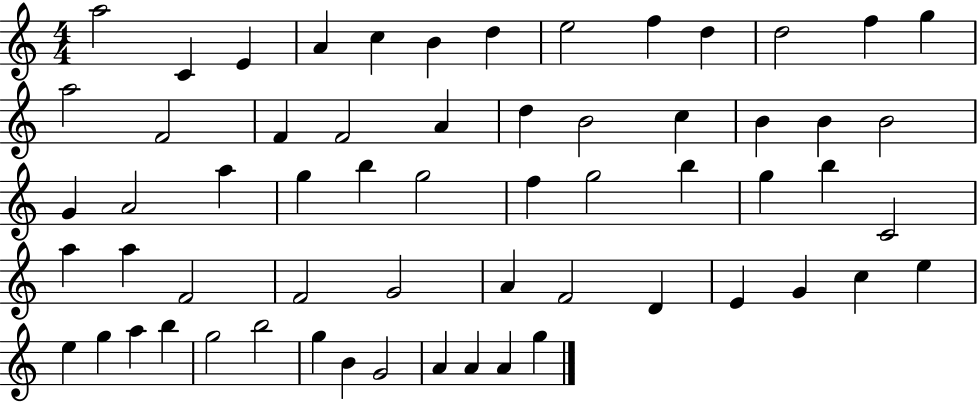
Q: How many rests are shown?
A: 0